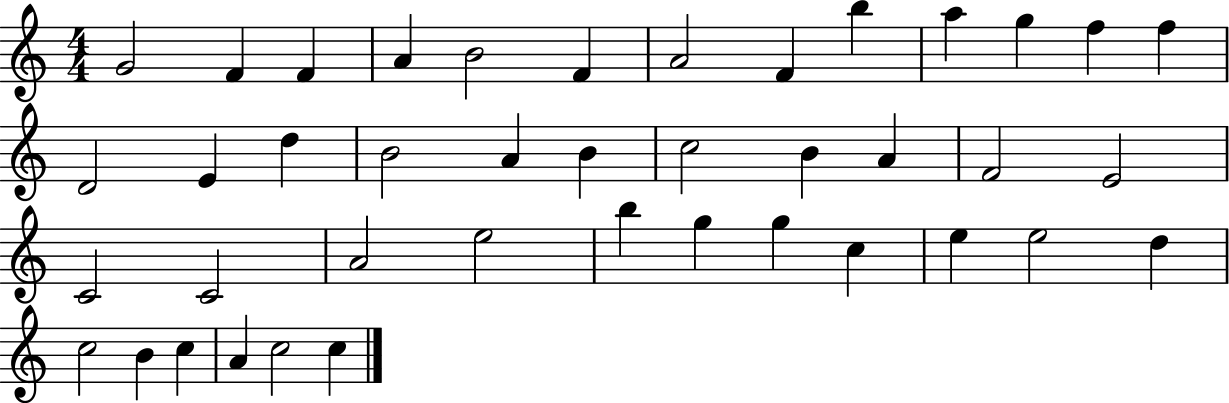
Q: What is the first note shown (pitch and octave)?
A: G4